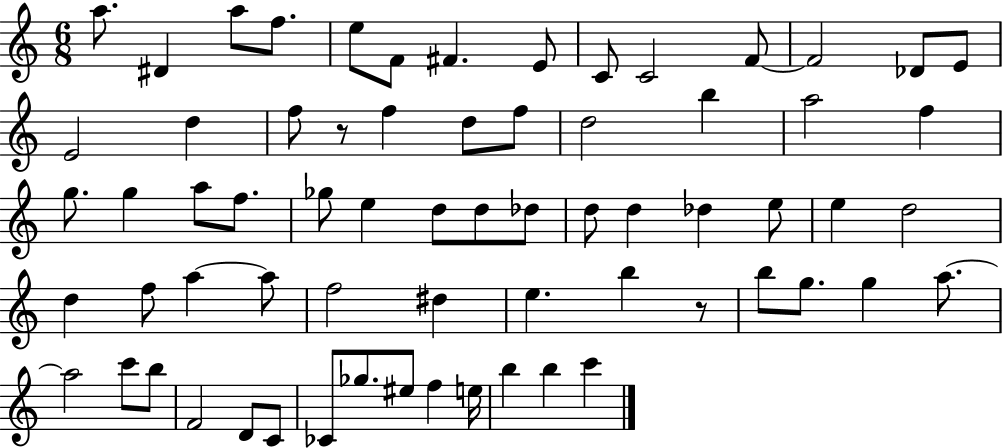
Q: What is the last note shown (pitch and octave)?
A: C6